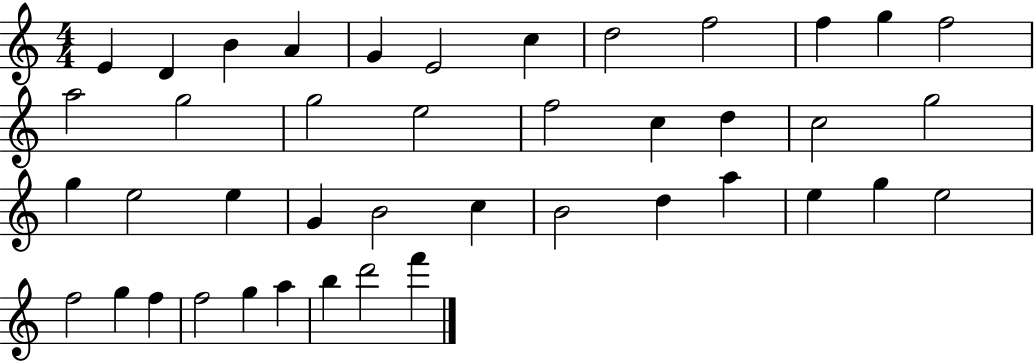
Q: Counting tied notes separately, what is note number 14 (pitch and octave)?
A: G5